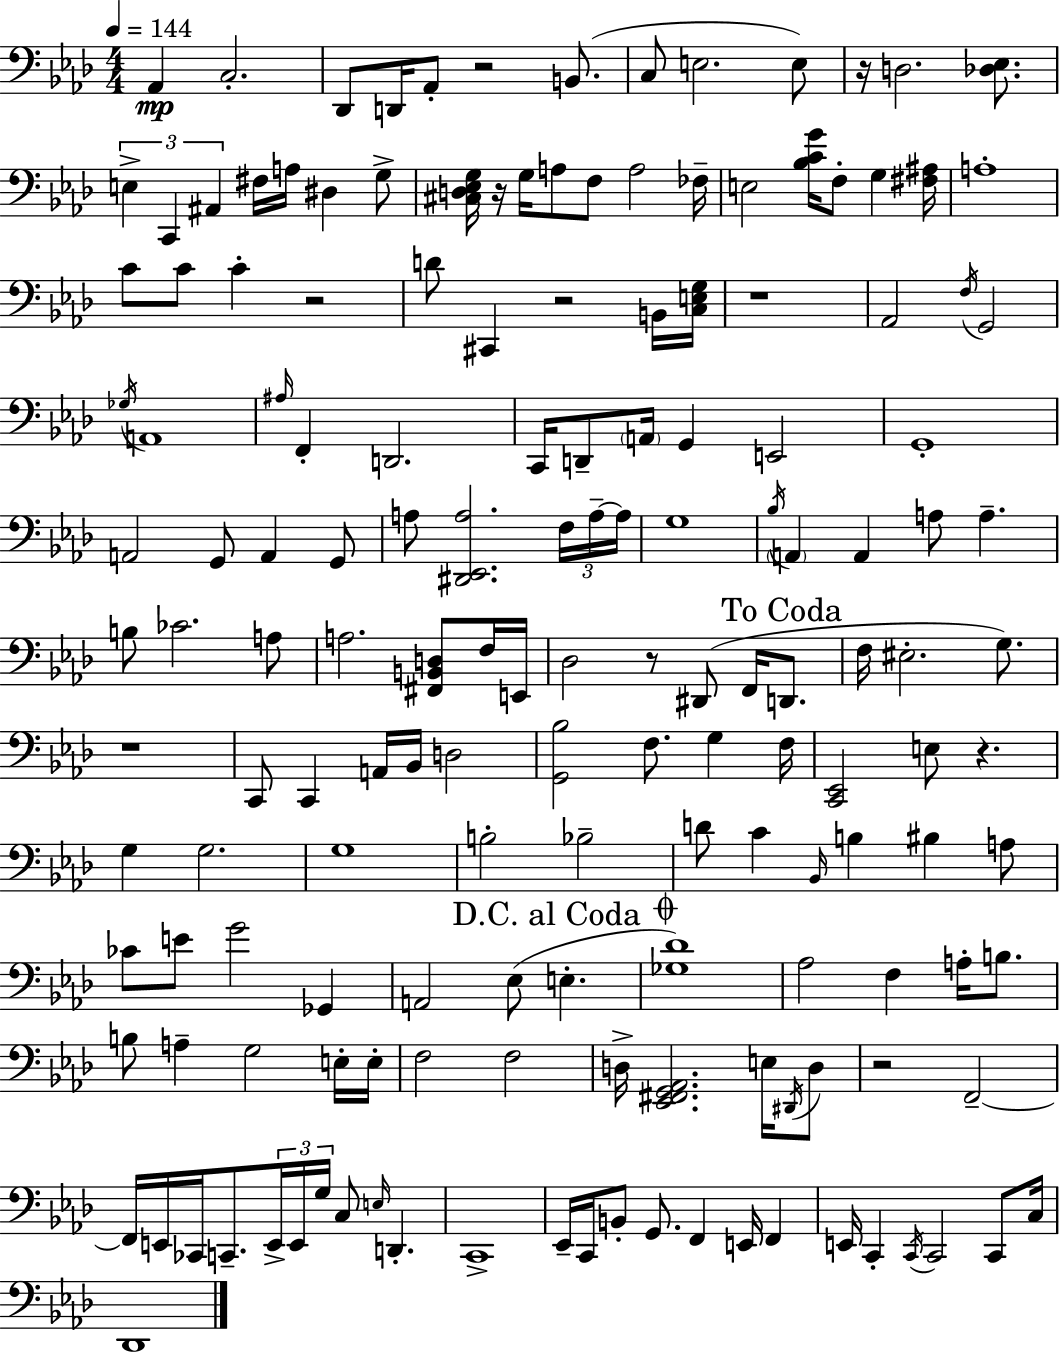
Ab2/q C3/h. Db2/e D2/s Ab2/e R/h B2/e. C3/e E3/h. E3/e R/s D3/h. [Db3,Eb3]/e. 3(E3/q C2/q A#2/q) F#3/s A3/s D#3/q G3/e [C#3,D3,Eb3,G3]/s R/s G3/s A3/e F3/e A3/h Fb3/s E3/h [Bb3,C4,G4]/s F3/e G3/q [F#3,A#3]/s A3/w C4/e C4/e C4/q R/h D4/e C#2/q R/h B2/s [C3,E3,G3]/s R/w Ab2/h {F3/s} G2/h {Gb3/s} A2/w {A#3/s} F2/q D2/h. C2/s D2/e A2/s G2/q E2/h G2/w A2/h G2/e A2/q G2/e A3/e [D#2,Eb2,A3]/h. 3(F3/s A3/s A3/s) G3/w {Bb3/s} A2/q A2/q A3/e A3/q. B3/e Cb4/h. A3/e A3/h. [F#2,B2,D3]/e F3/s E2/s Db3/h R/e D#2/e F2/s D2/e. F3/s E#3/h. G3/e. R/w C2/e C2/q A2/s Bb2/s D3/h [G2,Bb3]/h F3/e. G3/q F3/s [C2,Eb2]/h E3/e R/q. G3/q G3/h. G3/w B3/h Bb3/h D4/e C4/q {Bb2/s} B3/q B#3/q A3/e Cb4/e E4/e G4/h Gb2/q A2/h Eb3/e E3/q. [Gb3,Db4]/w Ab3/h F3/q A3/s B3/e. B3/e A3/q G3/h E3/s E3/s F3/h F3/h D3/s [Eb2,F#2,G2,Ab2]/h. E3/s {D#2/s} D3/e R/h F2/h F2/s E2/s Cb2/s C2/e. 3(E2/s E2/s G3/s) C3/e {E3/s} D2/q. C2/w Eb2/s C2/s B2/e G2/e. F2/q E2/s F2/q E2/s C2/q {C2/s} C2/h C2/e C3/s Db2/w